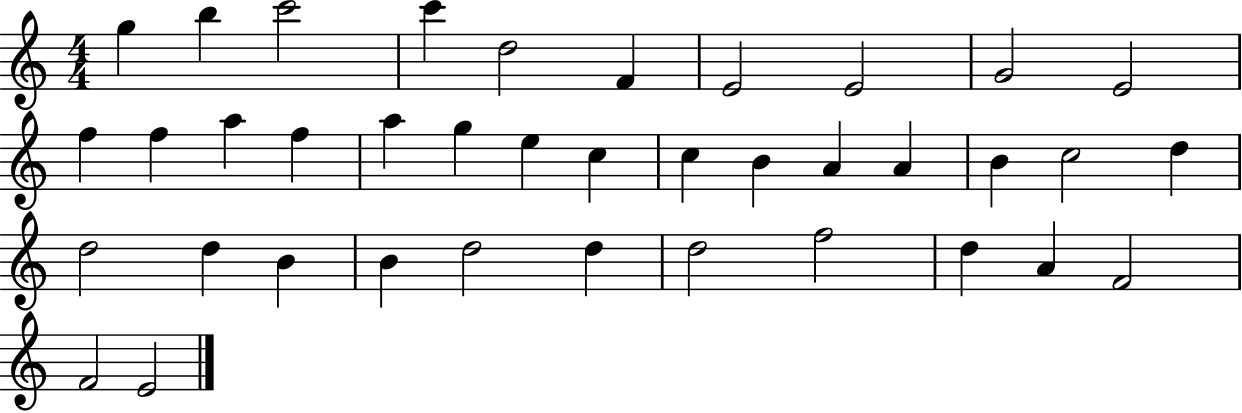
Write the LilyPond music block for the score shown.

{
  \clef treble
  \numericTimeSignature
  \time 4/4
  \key c \major
  g''4 b''4 c'''2 | c'''4 d''2 f'4 | e'2 e'2 | g'2 e'2 | \break f''4 f''4 a''4 f''4 | a''4 g''4 e''4 c''4 | c''4 b'4 a'4 a'4 | b'4 c''2 d''4 | \break d''2 d''4 b'4 | b'4 d''2 d''4 | d''2 f''2 | d''4 a'4 f'2 | \break f'2 e'2 | \bar "|."
}